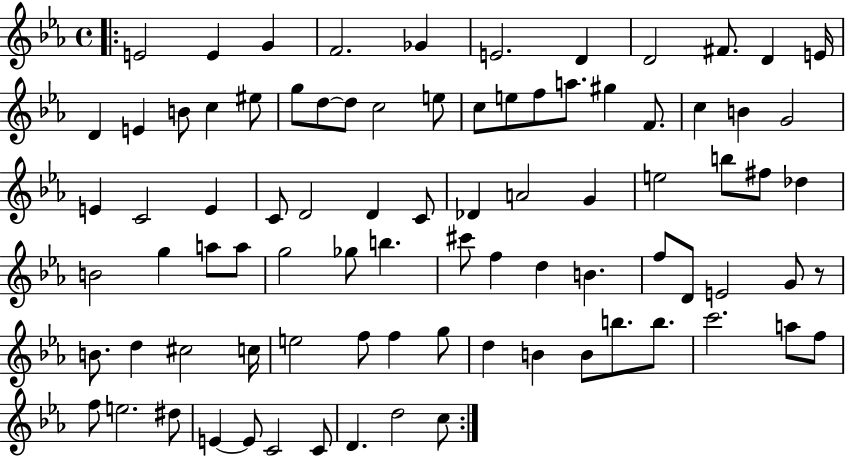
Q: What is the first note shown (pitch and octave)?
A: E4